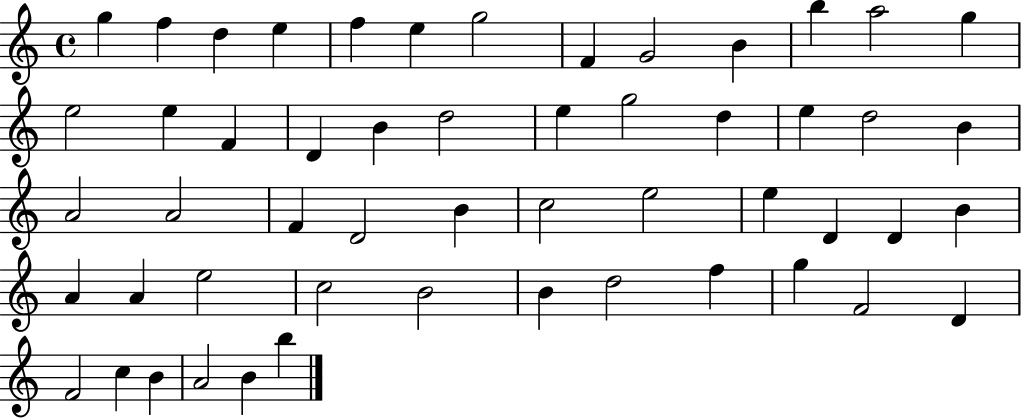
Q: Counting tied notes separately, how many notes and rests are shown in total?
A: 53